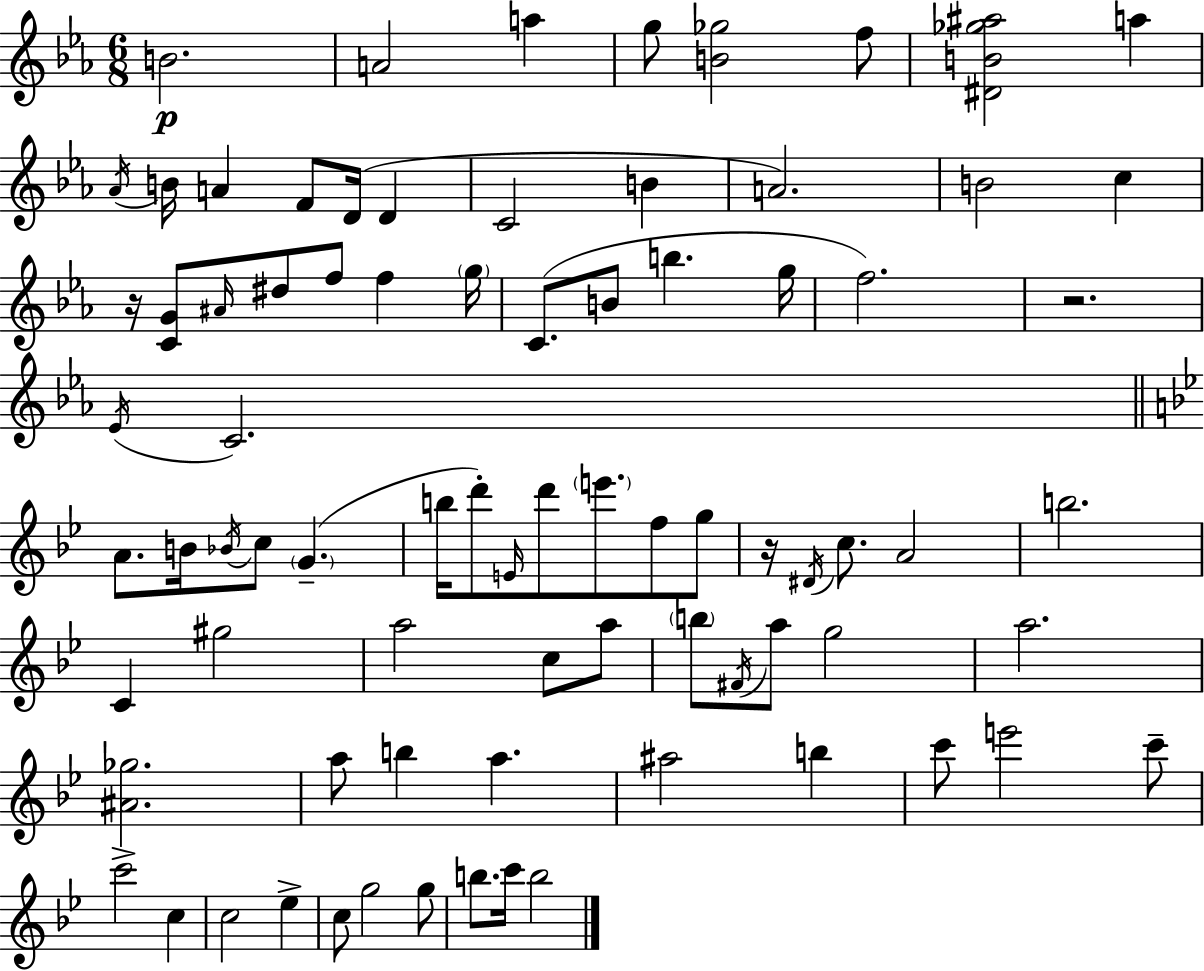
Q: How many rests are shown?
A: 3